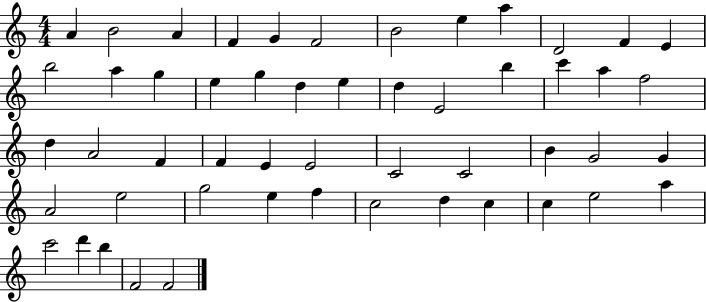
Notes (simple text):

A4/q B4/h A4/q F4/q G4/q F4/h B4/h E5/q A5/q D4/h F4/q E4/q B5/h A5/q G5/q E5/q G5/q D5/q E5/q D5/q E4/h B5/q C6/q A5/q F5/h D5/q A4/h F4/q F4/q E4/q E4/h C4/h C4/h B4/q G4/h G4/q A4/h E5/h G5/h E5/q F5/q C5/h D5/q C5/q C5/q E5/h A5/q C6/h D6/q B5/q F4/h F4/h